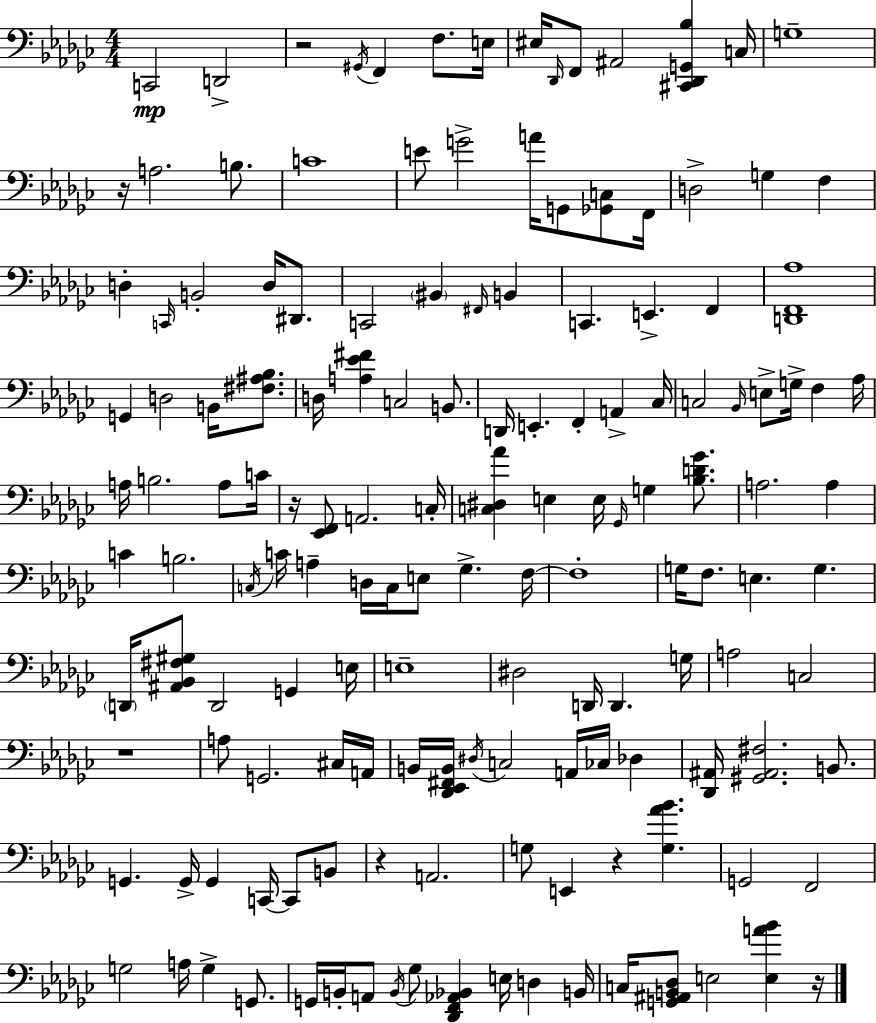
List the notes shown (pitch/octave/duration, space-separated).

C2/h D2/h R/h {G#2/s} F2/q F3/e. E3/s E#3/s {Db2/s} F2/e A#2/h [C#2,Db2,G2,Bb3]/q C3/s G3/w R/s A3/h. B3/e. C4/w E4/e G4/h A4/s G2/e [Gb2,C3]/e F2/s D3/h G3/q F3/q D3/q {C2/s} B2/h D3/s D#2/e. C2/h B#2/q {F#2/s} B2/q C2/q. E2/q. F2/q [D2,F2,Ab3]/w G2/q D3/h B2/s [F#3,A#3,Bb3]/e. D3/s [A3,Eb4,F#4]/q C3/h B2/e. D2/s E2/q. F2/q A2/q Cb3/s C3/h {Bb2/s} E3/e G3/s F3/q Ab3/s A3/s B3/h. A3/e C4/s R/s [Eb2,F2]/e A2/h. C3/s [C3,D#3,Ab4]/q E3/q E3/s {Gb2/s} G3/q [Bb3,D4,Gb4]/e. A3/h. A3/q C4/q B3/h. {C3/s} C4/s A3/q D3/s C3/s E3/e Gb3/q. F3/s F3/w G3/s F3/e. E3/q. G3/q. D2/s [A#2,Bb2,F#3,G#3]/e D2/h G2/q E3/s E3/w D#3/h D2/s D2/q. G3/s A3/h C3/h R/w A3/e G2/h. C#3/s A2/s B2/s [Db2,Eb2,F#2,B2]/s {D#3/s} C3/h A2/s Cb3/s Db3/q [Db2,A#2]/s [G#2,A#2,F#3]/h. B2/e. G2/q. G2/s G2/q C2/s C2/e B2/e R/q A2/h. G3/e E2/q R/q [G3,Ab4,Bb4]/q. G2/h F2/h G3/h A3/s G3/q G2/e. G2/s B2/s A2/e {B2/s} Gb3/e [Db2,F2,Ab2,Bb2]/q E3/s D3/q B2/s C3/s [G2,A#2,B2,Db3]/e E3/h [E3,A4,Bb4]/q R/s